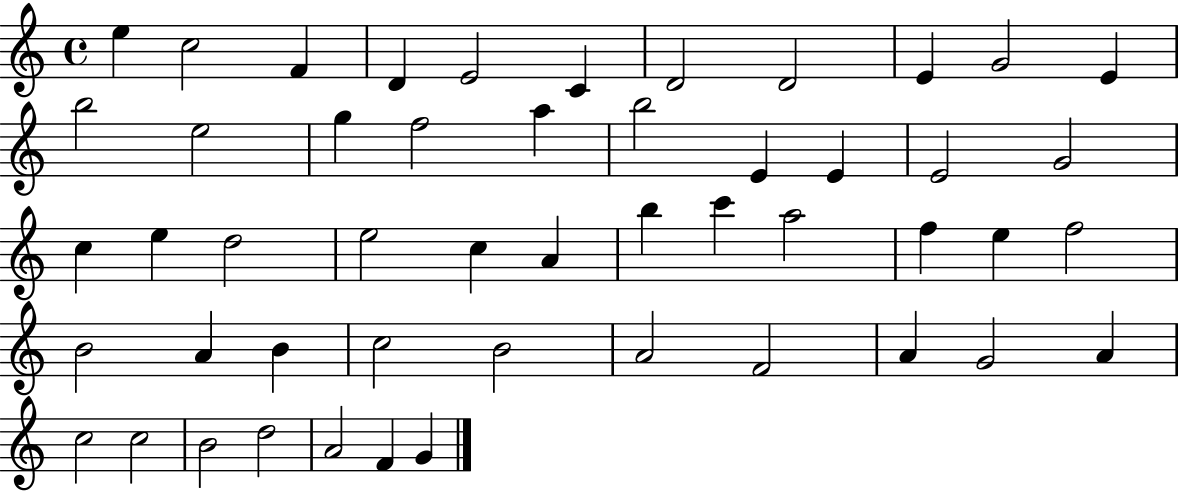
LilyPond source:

{
  \clef treble
  \time 4/4
  \defaultTimeSignature
  \key c \major
  e''4 c''2 f'4 | d'4 e'2 c'4 | d'2 d'2 | e'4 g'2 e'4 | \break b''2 e''2 | g''4 f''2 a''4 | b''2 e'4 e'4 | e'2 g'2 | \break c''4 e''4 d''2 | e''2 c''4 a'4 | b''4 c'''4 a''2 | f''4 e''4 f''2 | \break b'2 a'4 b'4 | c''2 b'2 | a'2 f'2 | a'4 g'2 a'4 | \break c''2 c''2 | b'2 d''2 | a'2 f'4 g'4 | \bar "|."
}